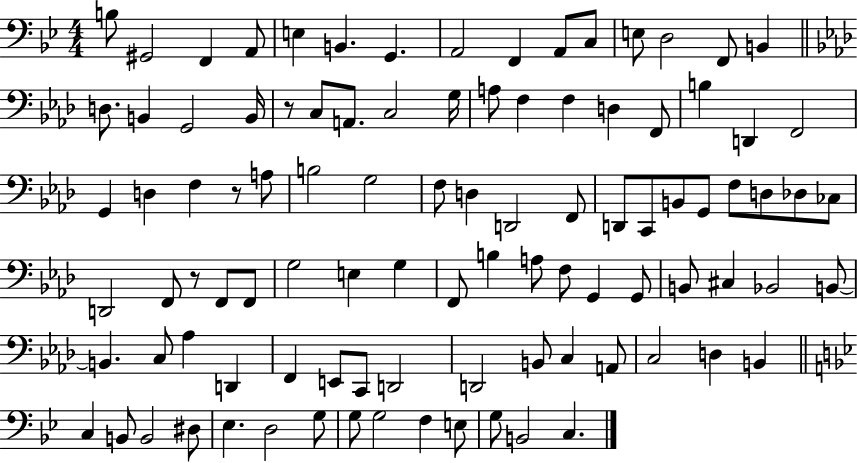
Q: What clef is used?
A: bass